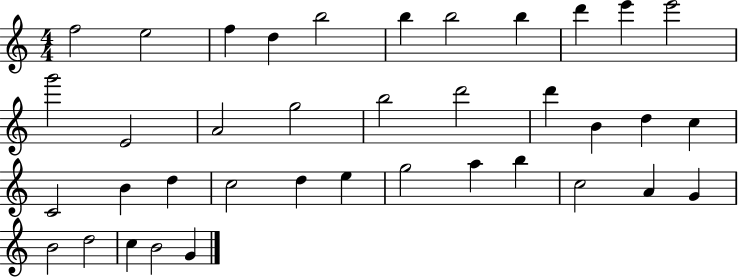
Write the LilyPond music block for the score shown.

{
  \clef treble
  \numericTimeSignature
  \time 4/4
  \key c \major
  f''2 e''2 | f''4 d''4 b''2 | b''4 b''2 b''4 | d'''4 e'''4 e'''2 | \break g'''2 e'2 | a'2 g''2 | b''2 d'''2 | d'''4 b'4 d''4 c''4 | \break c'2 b'4 d''4 | c''2 d''4 e''4 | g''2 a''4 b''4 | c''2 a'4 g'4 | \break b'2 d''2 | c''4 b'2 g'4 | \bar "|."
}